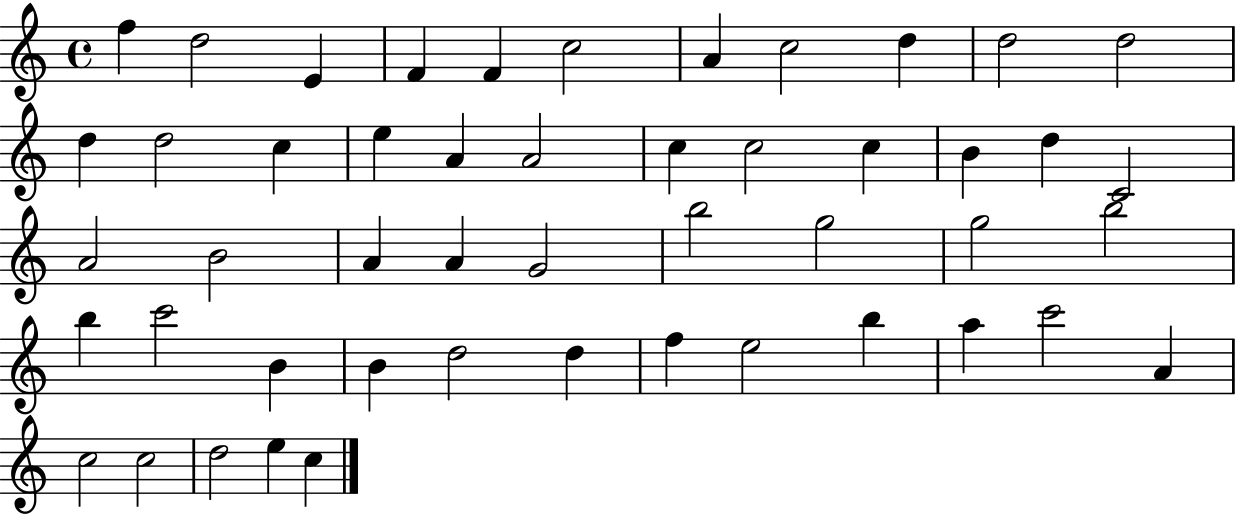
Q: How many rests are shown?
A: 0